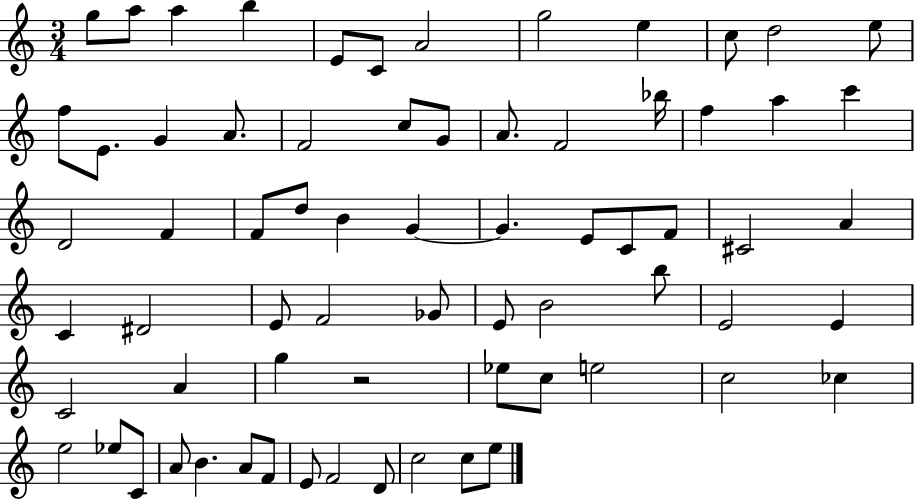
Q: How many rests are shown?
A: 1